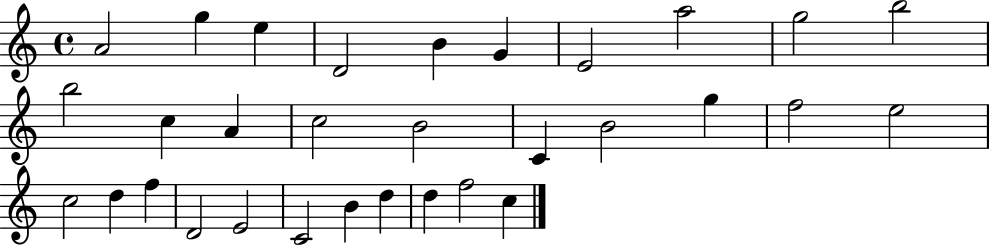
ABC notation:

X:1
T:
M:C
L:1/8
K:C
A4 g2 e2 | D4 B2 G2 | E4 a4 | g4 b4 |
b4 c2 A2 | c4 B4 | C2 B4 g2 | f4 e4 |
c4 d2 f2 | D4 E4 | C4 B2 d2 | d2 f4 c2 |]